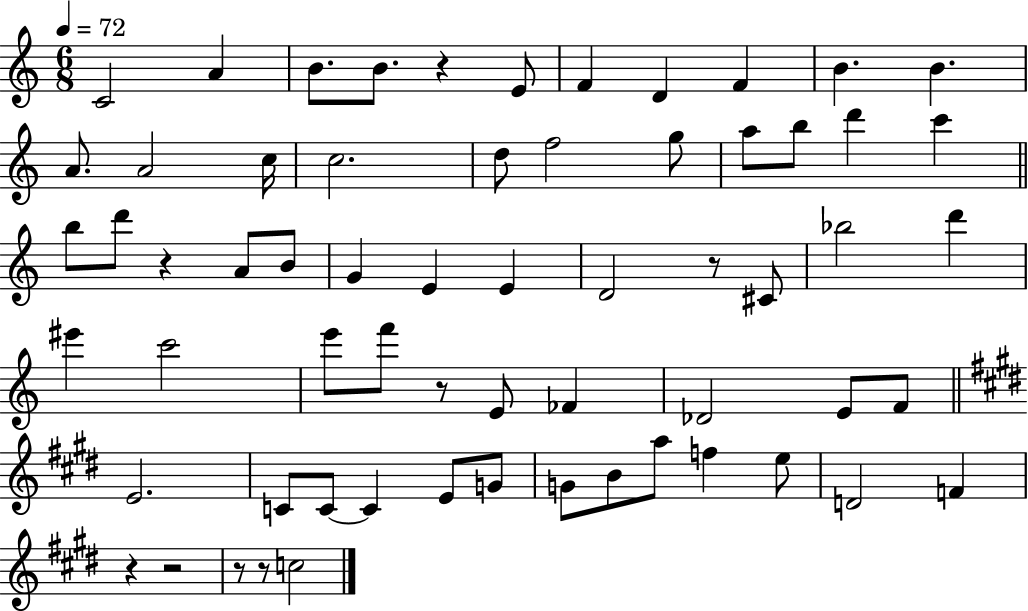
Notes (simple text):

C4/h A4/q B4/e. B4/e. R/q E4/e F4/q D4/q F4/q B4/q. B4/q. A4/e. A4/h C5/s C5/h. D5/e F5/h G5/e A5/e B5/e D6/q C6/q B5/e D6/e R/q A4/e B4/e G4/q E4/q E4/q D4/h R/e C#4/e Bb5/h D6/q E#6/q C6/h E6/e F6/e R/e E4/e Fb4/q Db4/h E4/e F4/e E4/h. C4/e C4/e C4/q E4/e G4/e G4/e B4/e A5/e F5/q E5/e D4/h F4/q R/q R/h R/e R/e C5/h